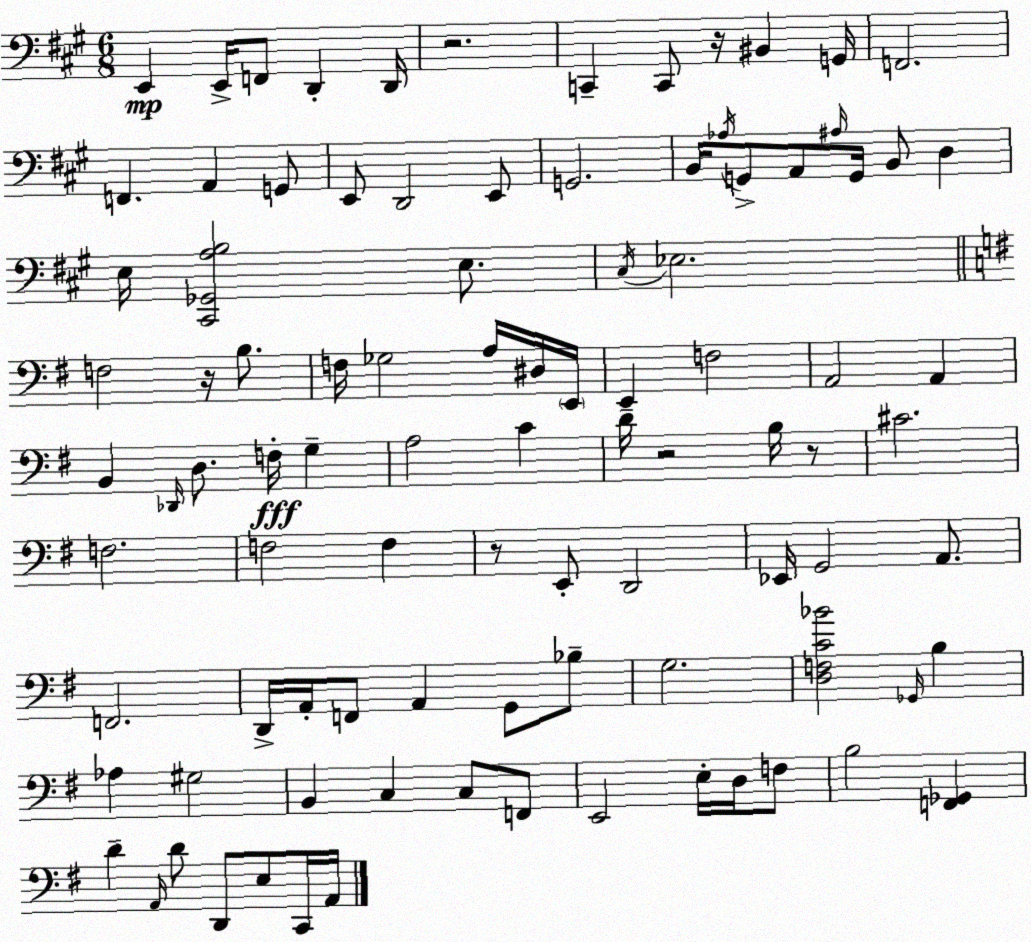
X:1
T:
M:6/8
L:1/8
K:A clef=bass
!mp!E,,2 !accent!E,,/2 =F,, .D,,2 D,,/2 | z6 | !tenuto!=C,,2 =C,, z/2 ^B,,2 =G,,/2 | =F,,6 |
=F,,3 A,,2 =G,, | E,, D,,4 E,, | =G,,6 | B,,/2 {/_A,/2} !accent!=G,, =A,, {^A,/2} =G,,/2 B,, D,2 |
E,/2 [C,,_G,,A,B,]4 E,3/2 | {/C,/2} _E,6 ||
K:G clef=bass
=F,4 z/2 B,3/2 | =F,/2 _G,4 A,/2 ^D,/2 E,,/2 | E,,2 =F,4 | A,,4 A,,2 |
B,,2 {_D,,/2} =D,3/2 !fff!.=F,/2 !tenuto!G,2 | A,4 C2 | !tenuto!D/2 z4 B,/2 z | ^C6 |
=F,6 | =F,4 =F,2 | z .E,, D,,4 | _E,,/2 G,,4 A,,3/2 |
=F,,6 | !accent!D,,/2 .A,,/2 =F,, A,,2 G,, !tenuto!_B, | G,6 | [D,=F,C_B]4 {_G,,/2} =B,2 |
_A,2 ^G,4 | B,,2 C,2 C, =F,, | E,,4 .E,/2 D,/2 =F, | B,4 [=F,,_G,,]2 |
!tenuto!D2 {A,,/2} D D,, E, C,,/2 A,,/2 |]